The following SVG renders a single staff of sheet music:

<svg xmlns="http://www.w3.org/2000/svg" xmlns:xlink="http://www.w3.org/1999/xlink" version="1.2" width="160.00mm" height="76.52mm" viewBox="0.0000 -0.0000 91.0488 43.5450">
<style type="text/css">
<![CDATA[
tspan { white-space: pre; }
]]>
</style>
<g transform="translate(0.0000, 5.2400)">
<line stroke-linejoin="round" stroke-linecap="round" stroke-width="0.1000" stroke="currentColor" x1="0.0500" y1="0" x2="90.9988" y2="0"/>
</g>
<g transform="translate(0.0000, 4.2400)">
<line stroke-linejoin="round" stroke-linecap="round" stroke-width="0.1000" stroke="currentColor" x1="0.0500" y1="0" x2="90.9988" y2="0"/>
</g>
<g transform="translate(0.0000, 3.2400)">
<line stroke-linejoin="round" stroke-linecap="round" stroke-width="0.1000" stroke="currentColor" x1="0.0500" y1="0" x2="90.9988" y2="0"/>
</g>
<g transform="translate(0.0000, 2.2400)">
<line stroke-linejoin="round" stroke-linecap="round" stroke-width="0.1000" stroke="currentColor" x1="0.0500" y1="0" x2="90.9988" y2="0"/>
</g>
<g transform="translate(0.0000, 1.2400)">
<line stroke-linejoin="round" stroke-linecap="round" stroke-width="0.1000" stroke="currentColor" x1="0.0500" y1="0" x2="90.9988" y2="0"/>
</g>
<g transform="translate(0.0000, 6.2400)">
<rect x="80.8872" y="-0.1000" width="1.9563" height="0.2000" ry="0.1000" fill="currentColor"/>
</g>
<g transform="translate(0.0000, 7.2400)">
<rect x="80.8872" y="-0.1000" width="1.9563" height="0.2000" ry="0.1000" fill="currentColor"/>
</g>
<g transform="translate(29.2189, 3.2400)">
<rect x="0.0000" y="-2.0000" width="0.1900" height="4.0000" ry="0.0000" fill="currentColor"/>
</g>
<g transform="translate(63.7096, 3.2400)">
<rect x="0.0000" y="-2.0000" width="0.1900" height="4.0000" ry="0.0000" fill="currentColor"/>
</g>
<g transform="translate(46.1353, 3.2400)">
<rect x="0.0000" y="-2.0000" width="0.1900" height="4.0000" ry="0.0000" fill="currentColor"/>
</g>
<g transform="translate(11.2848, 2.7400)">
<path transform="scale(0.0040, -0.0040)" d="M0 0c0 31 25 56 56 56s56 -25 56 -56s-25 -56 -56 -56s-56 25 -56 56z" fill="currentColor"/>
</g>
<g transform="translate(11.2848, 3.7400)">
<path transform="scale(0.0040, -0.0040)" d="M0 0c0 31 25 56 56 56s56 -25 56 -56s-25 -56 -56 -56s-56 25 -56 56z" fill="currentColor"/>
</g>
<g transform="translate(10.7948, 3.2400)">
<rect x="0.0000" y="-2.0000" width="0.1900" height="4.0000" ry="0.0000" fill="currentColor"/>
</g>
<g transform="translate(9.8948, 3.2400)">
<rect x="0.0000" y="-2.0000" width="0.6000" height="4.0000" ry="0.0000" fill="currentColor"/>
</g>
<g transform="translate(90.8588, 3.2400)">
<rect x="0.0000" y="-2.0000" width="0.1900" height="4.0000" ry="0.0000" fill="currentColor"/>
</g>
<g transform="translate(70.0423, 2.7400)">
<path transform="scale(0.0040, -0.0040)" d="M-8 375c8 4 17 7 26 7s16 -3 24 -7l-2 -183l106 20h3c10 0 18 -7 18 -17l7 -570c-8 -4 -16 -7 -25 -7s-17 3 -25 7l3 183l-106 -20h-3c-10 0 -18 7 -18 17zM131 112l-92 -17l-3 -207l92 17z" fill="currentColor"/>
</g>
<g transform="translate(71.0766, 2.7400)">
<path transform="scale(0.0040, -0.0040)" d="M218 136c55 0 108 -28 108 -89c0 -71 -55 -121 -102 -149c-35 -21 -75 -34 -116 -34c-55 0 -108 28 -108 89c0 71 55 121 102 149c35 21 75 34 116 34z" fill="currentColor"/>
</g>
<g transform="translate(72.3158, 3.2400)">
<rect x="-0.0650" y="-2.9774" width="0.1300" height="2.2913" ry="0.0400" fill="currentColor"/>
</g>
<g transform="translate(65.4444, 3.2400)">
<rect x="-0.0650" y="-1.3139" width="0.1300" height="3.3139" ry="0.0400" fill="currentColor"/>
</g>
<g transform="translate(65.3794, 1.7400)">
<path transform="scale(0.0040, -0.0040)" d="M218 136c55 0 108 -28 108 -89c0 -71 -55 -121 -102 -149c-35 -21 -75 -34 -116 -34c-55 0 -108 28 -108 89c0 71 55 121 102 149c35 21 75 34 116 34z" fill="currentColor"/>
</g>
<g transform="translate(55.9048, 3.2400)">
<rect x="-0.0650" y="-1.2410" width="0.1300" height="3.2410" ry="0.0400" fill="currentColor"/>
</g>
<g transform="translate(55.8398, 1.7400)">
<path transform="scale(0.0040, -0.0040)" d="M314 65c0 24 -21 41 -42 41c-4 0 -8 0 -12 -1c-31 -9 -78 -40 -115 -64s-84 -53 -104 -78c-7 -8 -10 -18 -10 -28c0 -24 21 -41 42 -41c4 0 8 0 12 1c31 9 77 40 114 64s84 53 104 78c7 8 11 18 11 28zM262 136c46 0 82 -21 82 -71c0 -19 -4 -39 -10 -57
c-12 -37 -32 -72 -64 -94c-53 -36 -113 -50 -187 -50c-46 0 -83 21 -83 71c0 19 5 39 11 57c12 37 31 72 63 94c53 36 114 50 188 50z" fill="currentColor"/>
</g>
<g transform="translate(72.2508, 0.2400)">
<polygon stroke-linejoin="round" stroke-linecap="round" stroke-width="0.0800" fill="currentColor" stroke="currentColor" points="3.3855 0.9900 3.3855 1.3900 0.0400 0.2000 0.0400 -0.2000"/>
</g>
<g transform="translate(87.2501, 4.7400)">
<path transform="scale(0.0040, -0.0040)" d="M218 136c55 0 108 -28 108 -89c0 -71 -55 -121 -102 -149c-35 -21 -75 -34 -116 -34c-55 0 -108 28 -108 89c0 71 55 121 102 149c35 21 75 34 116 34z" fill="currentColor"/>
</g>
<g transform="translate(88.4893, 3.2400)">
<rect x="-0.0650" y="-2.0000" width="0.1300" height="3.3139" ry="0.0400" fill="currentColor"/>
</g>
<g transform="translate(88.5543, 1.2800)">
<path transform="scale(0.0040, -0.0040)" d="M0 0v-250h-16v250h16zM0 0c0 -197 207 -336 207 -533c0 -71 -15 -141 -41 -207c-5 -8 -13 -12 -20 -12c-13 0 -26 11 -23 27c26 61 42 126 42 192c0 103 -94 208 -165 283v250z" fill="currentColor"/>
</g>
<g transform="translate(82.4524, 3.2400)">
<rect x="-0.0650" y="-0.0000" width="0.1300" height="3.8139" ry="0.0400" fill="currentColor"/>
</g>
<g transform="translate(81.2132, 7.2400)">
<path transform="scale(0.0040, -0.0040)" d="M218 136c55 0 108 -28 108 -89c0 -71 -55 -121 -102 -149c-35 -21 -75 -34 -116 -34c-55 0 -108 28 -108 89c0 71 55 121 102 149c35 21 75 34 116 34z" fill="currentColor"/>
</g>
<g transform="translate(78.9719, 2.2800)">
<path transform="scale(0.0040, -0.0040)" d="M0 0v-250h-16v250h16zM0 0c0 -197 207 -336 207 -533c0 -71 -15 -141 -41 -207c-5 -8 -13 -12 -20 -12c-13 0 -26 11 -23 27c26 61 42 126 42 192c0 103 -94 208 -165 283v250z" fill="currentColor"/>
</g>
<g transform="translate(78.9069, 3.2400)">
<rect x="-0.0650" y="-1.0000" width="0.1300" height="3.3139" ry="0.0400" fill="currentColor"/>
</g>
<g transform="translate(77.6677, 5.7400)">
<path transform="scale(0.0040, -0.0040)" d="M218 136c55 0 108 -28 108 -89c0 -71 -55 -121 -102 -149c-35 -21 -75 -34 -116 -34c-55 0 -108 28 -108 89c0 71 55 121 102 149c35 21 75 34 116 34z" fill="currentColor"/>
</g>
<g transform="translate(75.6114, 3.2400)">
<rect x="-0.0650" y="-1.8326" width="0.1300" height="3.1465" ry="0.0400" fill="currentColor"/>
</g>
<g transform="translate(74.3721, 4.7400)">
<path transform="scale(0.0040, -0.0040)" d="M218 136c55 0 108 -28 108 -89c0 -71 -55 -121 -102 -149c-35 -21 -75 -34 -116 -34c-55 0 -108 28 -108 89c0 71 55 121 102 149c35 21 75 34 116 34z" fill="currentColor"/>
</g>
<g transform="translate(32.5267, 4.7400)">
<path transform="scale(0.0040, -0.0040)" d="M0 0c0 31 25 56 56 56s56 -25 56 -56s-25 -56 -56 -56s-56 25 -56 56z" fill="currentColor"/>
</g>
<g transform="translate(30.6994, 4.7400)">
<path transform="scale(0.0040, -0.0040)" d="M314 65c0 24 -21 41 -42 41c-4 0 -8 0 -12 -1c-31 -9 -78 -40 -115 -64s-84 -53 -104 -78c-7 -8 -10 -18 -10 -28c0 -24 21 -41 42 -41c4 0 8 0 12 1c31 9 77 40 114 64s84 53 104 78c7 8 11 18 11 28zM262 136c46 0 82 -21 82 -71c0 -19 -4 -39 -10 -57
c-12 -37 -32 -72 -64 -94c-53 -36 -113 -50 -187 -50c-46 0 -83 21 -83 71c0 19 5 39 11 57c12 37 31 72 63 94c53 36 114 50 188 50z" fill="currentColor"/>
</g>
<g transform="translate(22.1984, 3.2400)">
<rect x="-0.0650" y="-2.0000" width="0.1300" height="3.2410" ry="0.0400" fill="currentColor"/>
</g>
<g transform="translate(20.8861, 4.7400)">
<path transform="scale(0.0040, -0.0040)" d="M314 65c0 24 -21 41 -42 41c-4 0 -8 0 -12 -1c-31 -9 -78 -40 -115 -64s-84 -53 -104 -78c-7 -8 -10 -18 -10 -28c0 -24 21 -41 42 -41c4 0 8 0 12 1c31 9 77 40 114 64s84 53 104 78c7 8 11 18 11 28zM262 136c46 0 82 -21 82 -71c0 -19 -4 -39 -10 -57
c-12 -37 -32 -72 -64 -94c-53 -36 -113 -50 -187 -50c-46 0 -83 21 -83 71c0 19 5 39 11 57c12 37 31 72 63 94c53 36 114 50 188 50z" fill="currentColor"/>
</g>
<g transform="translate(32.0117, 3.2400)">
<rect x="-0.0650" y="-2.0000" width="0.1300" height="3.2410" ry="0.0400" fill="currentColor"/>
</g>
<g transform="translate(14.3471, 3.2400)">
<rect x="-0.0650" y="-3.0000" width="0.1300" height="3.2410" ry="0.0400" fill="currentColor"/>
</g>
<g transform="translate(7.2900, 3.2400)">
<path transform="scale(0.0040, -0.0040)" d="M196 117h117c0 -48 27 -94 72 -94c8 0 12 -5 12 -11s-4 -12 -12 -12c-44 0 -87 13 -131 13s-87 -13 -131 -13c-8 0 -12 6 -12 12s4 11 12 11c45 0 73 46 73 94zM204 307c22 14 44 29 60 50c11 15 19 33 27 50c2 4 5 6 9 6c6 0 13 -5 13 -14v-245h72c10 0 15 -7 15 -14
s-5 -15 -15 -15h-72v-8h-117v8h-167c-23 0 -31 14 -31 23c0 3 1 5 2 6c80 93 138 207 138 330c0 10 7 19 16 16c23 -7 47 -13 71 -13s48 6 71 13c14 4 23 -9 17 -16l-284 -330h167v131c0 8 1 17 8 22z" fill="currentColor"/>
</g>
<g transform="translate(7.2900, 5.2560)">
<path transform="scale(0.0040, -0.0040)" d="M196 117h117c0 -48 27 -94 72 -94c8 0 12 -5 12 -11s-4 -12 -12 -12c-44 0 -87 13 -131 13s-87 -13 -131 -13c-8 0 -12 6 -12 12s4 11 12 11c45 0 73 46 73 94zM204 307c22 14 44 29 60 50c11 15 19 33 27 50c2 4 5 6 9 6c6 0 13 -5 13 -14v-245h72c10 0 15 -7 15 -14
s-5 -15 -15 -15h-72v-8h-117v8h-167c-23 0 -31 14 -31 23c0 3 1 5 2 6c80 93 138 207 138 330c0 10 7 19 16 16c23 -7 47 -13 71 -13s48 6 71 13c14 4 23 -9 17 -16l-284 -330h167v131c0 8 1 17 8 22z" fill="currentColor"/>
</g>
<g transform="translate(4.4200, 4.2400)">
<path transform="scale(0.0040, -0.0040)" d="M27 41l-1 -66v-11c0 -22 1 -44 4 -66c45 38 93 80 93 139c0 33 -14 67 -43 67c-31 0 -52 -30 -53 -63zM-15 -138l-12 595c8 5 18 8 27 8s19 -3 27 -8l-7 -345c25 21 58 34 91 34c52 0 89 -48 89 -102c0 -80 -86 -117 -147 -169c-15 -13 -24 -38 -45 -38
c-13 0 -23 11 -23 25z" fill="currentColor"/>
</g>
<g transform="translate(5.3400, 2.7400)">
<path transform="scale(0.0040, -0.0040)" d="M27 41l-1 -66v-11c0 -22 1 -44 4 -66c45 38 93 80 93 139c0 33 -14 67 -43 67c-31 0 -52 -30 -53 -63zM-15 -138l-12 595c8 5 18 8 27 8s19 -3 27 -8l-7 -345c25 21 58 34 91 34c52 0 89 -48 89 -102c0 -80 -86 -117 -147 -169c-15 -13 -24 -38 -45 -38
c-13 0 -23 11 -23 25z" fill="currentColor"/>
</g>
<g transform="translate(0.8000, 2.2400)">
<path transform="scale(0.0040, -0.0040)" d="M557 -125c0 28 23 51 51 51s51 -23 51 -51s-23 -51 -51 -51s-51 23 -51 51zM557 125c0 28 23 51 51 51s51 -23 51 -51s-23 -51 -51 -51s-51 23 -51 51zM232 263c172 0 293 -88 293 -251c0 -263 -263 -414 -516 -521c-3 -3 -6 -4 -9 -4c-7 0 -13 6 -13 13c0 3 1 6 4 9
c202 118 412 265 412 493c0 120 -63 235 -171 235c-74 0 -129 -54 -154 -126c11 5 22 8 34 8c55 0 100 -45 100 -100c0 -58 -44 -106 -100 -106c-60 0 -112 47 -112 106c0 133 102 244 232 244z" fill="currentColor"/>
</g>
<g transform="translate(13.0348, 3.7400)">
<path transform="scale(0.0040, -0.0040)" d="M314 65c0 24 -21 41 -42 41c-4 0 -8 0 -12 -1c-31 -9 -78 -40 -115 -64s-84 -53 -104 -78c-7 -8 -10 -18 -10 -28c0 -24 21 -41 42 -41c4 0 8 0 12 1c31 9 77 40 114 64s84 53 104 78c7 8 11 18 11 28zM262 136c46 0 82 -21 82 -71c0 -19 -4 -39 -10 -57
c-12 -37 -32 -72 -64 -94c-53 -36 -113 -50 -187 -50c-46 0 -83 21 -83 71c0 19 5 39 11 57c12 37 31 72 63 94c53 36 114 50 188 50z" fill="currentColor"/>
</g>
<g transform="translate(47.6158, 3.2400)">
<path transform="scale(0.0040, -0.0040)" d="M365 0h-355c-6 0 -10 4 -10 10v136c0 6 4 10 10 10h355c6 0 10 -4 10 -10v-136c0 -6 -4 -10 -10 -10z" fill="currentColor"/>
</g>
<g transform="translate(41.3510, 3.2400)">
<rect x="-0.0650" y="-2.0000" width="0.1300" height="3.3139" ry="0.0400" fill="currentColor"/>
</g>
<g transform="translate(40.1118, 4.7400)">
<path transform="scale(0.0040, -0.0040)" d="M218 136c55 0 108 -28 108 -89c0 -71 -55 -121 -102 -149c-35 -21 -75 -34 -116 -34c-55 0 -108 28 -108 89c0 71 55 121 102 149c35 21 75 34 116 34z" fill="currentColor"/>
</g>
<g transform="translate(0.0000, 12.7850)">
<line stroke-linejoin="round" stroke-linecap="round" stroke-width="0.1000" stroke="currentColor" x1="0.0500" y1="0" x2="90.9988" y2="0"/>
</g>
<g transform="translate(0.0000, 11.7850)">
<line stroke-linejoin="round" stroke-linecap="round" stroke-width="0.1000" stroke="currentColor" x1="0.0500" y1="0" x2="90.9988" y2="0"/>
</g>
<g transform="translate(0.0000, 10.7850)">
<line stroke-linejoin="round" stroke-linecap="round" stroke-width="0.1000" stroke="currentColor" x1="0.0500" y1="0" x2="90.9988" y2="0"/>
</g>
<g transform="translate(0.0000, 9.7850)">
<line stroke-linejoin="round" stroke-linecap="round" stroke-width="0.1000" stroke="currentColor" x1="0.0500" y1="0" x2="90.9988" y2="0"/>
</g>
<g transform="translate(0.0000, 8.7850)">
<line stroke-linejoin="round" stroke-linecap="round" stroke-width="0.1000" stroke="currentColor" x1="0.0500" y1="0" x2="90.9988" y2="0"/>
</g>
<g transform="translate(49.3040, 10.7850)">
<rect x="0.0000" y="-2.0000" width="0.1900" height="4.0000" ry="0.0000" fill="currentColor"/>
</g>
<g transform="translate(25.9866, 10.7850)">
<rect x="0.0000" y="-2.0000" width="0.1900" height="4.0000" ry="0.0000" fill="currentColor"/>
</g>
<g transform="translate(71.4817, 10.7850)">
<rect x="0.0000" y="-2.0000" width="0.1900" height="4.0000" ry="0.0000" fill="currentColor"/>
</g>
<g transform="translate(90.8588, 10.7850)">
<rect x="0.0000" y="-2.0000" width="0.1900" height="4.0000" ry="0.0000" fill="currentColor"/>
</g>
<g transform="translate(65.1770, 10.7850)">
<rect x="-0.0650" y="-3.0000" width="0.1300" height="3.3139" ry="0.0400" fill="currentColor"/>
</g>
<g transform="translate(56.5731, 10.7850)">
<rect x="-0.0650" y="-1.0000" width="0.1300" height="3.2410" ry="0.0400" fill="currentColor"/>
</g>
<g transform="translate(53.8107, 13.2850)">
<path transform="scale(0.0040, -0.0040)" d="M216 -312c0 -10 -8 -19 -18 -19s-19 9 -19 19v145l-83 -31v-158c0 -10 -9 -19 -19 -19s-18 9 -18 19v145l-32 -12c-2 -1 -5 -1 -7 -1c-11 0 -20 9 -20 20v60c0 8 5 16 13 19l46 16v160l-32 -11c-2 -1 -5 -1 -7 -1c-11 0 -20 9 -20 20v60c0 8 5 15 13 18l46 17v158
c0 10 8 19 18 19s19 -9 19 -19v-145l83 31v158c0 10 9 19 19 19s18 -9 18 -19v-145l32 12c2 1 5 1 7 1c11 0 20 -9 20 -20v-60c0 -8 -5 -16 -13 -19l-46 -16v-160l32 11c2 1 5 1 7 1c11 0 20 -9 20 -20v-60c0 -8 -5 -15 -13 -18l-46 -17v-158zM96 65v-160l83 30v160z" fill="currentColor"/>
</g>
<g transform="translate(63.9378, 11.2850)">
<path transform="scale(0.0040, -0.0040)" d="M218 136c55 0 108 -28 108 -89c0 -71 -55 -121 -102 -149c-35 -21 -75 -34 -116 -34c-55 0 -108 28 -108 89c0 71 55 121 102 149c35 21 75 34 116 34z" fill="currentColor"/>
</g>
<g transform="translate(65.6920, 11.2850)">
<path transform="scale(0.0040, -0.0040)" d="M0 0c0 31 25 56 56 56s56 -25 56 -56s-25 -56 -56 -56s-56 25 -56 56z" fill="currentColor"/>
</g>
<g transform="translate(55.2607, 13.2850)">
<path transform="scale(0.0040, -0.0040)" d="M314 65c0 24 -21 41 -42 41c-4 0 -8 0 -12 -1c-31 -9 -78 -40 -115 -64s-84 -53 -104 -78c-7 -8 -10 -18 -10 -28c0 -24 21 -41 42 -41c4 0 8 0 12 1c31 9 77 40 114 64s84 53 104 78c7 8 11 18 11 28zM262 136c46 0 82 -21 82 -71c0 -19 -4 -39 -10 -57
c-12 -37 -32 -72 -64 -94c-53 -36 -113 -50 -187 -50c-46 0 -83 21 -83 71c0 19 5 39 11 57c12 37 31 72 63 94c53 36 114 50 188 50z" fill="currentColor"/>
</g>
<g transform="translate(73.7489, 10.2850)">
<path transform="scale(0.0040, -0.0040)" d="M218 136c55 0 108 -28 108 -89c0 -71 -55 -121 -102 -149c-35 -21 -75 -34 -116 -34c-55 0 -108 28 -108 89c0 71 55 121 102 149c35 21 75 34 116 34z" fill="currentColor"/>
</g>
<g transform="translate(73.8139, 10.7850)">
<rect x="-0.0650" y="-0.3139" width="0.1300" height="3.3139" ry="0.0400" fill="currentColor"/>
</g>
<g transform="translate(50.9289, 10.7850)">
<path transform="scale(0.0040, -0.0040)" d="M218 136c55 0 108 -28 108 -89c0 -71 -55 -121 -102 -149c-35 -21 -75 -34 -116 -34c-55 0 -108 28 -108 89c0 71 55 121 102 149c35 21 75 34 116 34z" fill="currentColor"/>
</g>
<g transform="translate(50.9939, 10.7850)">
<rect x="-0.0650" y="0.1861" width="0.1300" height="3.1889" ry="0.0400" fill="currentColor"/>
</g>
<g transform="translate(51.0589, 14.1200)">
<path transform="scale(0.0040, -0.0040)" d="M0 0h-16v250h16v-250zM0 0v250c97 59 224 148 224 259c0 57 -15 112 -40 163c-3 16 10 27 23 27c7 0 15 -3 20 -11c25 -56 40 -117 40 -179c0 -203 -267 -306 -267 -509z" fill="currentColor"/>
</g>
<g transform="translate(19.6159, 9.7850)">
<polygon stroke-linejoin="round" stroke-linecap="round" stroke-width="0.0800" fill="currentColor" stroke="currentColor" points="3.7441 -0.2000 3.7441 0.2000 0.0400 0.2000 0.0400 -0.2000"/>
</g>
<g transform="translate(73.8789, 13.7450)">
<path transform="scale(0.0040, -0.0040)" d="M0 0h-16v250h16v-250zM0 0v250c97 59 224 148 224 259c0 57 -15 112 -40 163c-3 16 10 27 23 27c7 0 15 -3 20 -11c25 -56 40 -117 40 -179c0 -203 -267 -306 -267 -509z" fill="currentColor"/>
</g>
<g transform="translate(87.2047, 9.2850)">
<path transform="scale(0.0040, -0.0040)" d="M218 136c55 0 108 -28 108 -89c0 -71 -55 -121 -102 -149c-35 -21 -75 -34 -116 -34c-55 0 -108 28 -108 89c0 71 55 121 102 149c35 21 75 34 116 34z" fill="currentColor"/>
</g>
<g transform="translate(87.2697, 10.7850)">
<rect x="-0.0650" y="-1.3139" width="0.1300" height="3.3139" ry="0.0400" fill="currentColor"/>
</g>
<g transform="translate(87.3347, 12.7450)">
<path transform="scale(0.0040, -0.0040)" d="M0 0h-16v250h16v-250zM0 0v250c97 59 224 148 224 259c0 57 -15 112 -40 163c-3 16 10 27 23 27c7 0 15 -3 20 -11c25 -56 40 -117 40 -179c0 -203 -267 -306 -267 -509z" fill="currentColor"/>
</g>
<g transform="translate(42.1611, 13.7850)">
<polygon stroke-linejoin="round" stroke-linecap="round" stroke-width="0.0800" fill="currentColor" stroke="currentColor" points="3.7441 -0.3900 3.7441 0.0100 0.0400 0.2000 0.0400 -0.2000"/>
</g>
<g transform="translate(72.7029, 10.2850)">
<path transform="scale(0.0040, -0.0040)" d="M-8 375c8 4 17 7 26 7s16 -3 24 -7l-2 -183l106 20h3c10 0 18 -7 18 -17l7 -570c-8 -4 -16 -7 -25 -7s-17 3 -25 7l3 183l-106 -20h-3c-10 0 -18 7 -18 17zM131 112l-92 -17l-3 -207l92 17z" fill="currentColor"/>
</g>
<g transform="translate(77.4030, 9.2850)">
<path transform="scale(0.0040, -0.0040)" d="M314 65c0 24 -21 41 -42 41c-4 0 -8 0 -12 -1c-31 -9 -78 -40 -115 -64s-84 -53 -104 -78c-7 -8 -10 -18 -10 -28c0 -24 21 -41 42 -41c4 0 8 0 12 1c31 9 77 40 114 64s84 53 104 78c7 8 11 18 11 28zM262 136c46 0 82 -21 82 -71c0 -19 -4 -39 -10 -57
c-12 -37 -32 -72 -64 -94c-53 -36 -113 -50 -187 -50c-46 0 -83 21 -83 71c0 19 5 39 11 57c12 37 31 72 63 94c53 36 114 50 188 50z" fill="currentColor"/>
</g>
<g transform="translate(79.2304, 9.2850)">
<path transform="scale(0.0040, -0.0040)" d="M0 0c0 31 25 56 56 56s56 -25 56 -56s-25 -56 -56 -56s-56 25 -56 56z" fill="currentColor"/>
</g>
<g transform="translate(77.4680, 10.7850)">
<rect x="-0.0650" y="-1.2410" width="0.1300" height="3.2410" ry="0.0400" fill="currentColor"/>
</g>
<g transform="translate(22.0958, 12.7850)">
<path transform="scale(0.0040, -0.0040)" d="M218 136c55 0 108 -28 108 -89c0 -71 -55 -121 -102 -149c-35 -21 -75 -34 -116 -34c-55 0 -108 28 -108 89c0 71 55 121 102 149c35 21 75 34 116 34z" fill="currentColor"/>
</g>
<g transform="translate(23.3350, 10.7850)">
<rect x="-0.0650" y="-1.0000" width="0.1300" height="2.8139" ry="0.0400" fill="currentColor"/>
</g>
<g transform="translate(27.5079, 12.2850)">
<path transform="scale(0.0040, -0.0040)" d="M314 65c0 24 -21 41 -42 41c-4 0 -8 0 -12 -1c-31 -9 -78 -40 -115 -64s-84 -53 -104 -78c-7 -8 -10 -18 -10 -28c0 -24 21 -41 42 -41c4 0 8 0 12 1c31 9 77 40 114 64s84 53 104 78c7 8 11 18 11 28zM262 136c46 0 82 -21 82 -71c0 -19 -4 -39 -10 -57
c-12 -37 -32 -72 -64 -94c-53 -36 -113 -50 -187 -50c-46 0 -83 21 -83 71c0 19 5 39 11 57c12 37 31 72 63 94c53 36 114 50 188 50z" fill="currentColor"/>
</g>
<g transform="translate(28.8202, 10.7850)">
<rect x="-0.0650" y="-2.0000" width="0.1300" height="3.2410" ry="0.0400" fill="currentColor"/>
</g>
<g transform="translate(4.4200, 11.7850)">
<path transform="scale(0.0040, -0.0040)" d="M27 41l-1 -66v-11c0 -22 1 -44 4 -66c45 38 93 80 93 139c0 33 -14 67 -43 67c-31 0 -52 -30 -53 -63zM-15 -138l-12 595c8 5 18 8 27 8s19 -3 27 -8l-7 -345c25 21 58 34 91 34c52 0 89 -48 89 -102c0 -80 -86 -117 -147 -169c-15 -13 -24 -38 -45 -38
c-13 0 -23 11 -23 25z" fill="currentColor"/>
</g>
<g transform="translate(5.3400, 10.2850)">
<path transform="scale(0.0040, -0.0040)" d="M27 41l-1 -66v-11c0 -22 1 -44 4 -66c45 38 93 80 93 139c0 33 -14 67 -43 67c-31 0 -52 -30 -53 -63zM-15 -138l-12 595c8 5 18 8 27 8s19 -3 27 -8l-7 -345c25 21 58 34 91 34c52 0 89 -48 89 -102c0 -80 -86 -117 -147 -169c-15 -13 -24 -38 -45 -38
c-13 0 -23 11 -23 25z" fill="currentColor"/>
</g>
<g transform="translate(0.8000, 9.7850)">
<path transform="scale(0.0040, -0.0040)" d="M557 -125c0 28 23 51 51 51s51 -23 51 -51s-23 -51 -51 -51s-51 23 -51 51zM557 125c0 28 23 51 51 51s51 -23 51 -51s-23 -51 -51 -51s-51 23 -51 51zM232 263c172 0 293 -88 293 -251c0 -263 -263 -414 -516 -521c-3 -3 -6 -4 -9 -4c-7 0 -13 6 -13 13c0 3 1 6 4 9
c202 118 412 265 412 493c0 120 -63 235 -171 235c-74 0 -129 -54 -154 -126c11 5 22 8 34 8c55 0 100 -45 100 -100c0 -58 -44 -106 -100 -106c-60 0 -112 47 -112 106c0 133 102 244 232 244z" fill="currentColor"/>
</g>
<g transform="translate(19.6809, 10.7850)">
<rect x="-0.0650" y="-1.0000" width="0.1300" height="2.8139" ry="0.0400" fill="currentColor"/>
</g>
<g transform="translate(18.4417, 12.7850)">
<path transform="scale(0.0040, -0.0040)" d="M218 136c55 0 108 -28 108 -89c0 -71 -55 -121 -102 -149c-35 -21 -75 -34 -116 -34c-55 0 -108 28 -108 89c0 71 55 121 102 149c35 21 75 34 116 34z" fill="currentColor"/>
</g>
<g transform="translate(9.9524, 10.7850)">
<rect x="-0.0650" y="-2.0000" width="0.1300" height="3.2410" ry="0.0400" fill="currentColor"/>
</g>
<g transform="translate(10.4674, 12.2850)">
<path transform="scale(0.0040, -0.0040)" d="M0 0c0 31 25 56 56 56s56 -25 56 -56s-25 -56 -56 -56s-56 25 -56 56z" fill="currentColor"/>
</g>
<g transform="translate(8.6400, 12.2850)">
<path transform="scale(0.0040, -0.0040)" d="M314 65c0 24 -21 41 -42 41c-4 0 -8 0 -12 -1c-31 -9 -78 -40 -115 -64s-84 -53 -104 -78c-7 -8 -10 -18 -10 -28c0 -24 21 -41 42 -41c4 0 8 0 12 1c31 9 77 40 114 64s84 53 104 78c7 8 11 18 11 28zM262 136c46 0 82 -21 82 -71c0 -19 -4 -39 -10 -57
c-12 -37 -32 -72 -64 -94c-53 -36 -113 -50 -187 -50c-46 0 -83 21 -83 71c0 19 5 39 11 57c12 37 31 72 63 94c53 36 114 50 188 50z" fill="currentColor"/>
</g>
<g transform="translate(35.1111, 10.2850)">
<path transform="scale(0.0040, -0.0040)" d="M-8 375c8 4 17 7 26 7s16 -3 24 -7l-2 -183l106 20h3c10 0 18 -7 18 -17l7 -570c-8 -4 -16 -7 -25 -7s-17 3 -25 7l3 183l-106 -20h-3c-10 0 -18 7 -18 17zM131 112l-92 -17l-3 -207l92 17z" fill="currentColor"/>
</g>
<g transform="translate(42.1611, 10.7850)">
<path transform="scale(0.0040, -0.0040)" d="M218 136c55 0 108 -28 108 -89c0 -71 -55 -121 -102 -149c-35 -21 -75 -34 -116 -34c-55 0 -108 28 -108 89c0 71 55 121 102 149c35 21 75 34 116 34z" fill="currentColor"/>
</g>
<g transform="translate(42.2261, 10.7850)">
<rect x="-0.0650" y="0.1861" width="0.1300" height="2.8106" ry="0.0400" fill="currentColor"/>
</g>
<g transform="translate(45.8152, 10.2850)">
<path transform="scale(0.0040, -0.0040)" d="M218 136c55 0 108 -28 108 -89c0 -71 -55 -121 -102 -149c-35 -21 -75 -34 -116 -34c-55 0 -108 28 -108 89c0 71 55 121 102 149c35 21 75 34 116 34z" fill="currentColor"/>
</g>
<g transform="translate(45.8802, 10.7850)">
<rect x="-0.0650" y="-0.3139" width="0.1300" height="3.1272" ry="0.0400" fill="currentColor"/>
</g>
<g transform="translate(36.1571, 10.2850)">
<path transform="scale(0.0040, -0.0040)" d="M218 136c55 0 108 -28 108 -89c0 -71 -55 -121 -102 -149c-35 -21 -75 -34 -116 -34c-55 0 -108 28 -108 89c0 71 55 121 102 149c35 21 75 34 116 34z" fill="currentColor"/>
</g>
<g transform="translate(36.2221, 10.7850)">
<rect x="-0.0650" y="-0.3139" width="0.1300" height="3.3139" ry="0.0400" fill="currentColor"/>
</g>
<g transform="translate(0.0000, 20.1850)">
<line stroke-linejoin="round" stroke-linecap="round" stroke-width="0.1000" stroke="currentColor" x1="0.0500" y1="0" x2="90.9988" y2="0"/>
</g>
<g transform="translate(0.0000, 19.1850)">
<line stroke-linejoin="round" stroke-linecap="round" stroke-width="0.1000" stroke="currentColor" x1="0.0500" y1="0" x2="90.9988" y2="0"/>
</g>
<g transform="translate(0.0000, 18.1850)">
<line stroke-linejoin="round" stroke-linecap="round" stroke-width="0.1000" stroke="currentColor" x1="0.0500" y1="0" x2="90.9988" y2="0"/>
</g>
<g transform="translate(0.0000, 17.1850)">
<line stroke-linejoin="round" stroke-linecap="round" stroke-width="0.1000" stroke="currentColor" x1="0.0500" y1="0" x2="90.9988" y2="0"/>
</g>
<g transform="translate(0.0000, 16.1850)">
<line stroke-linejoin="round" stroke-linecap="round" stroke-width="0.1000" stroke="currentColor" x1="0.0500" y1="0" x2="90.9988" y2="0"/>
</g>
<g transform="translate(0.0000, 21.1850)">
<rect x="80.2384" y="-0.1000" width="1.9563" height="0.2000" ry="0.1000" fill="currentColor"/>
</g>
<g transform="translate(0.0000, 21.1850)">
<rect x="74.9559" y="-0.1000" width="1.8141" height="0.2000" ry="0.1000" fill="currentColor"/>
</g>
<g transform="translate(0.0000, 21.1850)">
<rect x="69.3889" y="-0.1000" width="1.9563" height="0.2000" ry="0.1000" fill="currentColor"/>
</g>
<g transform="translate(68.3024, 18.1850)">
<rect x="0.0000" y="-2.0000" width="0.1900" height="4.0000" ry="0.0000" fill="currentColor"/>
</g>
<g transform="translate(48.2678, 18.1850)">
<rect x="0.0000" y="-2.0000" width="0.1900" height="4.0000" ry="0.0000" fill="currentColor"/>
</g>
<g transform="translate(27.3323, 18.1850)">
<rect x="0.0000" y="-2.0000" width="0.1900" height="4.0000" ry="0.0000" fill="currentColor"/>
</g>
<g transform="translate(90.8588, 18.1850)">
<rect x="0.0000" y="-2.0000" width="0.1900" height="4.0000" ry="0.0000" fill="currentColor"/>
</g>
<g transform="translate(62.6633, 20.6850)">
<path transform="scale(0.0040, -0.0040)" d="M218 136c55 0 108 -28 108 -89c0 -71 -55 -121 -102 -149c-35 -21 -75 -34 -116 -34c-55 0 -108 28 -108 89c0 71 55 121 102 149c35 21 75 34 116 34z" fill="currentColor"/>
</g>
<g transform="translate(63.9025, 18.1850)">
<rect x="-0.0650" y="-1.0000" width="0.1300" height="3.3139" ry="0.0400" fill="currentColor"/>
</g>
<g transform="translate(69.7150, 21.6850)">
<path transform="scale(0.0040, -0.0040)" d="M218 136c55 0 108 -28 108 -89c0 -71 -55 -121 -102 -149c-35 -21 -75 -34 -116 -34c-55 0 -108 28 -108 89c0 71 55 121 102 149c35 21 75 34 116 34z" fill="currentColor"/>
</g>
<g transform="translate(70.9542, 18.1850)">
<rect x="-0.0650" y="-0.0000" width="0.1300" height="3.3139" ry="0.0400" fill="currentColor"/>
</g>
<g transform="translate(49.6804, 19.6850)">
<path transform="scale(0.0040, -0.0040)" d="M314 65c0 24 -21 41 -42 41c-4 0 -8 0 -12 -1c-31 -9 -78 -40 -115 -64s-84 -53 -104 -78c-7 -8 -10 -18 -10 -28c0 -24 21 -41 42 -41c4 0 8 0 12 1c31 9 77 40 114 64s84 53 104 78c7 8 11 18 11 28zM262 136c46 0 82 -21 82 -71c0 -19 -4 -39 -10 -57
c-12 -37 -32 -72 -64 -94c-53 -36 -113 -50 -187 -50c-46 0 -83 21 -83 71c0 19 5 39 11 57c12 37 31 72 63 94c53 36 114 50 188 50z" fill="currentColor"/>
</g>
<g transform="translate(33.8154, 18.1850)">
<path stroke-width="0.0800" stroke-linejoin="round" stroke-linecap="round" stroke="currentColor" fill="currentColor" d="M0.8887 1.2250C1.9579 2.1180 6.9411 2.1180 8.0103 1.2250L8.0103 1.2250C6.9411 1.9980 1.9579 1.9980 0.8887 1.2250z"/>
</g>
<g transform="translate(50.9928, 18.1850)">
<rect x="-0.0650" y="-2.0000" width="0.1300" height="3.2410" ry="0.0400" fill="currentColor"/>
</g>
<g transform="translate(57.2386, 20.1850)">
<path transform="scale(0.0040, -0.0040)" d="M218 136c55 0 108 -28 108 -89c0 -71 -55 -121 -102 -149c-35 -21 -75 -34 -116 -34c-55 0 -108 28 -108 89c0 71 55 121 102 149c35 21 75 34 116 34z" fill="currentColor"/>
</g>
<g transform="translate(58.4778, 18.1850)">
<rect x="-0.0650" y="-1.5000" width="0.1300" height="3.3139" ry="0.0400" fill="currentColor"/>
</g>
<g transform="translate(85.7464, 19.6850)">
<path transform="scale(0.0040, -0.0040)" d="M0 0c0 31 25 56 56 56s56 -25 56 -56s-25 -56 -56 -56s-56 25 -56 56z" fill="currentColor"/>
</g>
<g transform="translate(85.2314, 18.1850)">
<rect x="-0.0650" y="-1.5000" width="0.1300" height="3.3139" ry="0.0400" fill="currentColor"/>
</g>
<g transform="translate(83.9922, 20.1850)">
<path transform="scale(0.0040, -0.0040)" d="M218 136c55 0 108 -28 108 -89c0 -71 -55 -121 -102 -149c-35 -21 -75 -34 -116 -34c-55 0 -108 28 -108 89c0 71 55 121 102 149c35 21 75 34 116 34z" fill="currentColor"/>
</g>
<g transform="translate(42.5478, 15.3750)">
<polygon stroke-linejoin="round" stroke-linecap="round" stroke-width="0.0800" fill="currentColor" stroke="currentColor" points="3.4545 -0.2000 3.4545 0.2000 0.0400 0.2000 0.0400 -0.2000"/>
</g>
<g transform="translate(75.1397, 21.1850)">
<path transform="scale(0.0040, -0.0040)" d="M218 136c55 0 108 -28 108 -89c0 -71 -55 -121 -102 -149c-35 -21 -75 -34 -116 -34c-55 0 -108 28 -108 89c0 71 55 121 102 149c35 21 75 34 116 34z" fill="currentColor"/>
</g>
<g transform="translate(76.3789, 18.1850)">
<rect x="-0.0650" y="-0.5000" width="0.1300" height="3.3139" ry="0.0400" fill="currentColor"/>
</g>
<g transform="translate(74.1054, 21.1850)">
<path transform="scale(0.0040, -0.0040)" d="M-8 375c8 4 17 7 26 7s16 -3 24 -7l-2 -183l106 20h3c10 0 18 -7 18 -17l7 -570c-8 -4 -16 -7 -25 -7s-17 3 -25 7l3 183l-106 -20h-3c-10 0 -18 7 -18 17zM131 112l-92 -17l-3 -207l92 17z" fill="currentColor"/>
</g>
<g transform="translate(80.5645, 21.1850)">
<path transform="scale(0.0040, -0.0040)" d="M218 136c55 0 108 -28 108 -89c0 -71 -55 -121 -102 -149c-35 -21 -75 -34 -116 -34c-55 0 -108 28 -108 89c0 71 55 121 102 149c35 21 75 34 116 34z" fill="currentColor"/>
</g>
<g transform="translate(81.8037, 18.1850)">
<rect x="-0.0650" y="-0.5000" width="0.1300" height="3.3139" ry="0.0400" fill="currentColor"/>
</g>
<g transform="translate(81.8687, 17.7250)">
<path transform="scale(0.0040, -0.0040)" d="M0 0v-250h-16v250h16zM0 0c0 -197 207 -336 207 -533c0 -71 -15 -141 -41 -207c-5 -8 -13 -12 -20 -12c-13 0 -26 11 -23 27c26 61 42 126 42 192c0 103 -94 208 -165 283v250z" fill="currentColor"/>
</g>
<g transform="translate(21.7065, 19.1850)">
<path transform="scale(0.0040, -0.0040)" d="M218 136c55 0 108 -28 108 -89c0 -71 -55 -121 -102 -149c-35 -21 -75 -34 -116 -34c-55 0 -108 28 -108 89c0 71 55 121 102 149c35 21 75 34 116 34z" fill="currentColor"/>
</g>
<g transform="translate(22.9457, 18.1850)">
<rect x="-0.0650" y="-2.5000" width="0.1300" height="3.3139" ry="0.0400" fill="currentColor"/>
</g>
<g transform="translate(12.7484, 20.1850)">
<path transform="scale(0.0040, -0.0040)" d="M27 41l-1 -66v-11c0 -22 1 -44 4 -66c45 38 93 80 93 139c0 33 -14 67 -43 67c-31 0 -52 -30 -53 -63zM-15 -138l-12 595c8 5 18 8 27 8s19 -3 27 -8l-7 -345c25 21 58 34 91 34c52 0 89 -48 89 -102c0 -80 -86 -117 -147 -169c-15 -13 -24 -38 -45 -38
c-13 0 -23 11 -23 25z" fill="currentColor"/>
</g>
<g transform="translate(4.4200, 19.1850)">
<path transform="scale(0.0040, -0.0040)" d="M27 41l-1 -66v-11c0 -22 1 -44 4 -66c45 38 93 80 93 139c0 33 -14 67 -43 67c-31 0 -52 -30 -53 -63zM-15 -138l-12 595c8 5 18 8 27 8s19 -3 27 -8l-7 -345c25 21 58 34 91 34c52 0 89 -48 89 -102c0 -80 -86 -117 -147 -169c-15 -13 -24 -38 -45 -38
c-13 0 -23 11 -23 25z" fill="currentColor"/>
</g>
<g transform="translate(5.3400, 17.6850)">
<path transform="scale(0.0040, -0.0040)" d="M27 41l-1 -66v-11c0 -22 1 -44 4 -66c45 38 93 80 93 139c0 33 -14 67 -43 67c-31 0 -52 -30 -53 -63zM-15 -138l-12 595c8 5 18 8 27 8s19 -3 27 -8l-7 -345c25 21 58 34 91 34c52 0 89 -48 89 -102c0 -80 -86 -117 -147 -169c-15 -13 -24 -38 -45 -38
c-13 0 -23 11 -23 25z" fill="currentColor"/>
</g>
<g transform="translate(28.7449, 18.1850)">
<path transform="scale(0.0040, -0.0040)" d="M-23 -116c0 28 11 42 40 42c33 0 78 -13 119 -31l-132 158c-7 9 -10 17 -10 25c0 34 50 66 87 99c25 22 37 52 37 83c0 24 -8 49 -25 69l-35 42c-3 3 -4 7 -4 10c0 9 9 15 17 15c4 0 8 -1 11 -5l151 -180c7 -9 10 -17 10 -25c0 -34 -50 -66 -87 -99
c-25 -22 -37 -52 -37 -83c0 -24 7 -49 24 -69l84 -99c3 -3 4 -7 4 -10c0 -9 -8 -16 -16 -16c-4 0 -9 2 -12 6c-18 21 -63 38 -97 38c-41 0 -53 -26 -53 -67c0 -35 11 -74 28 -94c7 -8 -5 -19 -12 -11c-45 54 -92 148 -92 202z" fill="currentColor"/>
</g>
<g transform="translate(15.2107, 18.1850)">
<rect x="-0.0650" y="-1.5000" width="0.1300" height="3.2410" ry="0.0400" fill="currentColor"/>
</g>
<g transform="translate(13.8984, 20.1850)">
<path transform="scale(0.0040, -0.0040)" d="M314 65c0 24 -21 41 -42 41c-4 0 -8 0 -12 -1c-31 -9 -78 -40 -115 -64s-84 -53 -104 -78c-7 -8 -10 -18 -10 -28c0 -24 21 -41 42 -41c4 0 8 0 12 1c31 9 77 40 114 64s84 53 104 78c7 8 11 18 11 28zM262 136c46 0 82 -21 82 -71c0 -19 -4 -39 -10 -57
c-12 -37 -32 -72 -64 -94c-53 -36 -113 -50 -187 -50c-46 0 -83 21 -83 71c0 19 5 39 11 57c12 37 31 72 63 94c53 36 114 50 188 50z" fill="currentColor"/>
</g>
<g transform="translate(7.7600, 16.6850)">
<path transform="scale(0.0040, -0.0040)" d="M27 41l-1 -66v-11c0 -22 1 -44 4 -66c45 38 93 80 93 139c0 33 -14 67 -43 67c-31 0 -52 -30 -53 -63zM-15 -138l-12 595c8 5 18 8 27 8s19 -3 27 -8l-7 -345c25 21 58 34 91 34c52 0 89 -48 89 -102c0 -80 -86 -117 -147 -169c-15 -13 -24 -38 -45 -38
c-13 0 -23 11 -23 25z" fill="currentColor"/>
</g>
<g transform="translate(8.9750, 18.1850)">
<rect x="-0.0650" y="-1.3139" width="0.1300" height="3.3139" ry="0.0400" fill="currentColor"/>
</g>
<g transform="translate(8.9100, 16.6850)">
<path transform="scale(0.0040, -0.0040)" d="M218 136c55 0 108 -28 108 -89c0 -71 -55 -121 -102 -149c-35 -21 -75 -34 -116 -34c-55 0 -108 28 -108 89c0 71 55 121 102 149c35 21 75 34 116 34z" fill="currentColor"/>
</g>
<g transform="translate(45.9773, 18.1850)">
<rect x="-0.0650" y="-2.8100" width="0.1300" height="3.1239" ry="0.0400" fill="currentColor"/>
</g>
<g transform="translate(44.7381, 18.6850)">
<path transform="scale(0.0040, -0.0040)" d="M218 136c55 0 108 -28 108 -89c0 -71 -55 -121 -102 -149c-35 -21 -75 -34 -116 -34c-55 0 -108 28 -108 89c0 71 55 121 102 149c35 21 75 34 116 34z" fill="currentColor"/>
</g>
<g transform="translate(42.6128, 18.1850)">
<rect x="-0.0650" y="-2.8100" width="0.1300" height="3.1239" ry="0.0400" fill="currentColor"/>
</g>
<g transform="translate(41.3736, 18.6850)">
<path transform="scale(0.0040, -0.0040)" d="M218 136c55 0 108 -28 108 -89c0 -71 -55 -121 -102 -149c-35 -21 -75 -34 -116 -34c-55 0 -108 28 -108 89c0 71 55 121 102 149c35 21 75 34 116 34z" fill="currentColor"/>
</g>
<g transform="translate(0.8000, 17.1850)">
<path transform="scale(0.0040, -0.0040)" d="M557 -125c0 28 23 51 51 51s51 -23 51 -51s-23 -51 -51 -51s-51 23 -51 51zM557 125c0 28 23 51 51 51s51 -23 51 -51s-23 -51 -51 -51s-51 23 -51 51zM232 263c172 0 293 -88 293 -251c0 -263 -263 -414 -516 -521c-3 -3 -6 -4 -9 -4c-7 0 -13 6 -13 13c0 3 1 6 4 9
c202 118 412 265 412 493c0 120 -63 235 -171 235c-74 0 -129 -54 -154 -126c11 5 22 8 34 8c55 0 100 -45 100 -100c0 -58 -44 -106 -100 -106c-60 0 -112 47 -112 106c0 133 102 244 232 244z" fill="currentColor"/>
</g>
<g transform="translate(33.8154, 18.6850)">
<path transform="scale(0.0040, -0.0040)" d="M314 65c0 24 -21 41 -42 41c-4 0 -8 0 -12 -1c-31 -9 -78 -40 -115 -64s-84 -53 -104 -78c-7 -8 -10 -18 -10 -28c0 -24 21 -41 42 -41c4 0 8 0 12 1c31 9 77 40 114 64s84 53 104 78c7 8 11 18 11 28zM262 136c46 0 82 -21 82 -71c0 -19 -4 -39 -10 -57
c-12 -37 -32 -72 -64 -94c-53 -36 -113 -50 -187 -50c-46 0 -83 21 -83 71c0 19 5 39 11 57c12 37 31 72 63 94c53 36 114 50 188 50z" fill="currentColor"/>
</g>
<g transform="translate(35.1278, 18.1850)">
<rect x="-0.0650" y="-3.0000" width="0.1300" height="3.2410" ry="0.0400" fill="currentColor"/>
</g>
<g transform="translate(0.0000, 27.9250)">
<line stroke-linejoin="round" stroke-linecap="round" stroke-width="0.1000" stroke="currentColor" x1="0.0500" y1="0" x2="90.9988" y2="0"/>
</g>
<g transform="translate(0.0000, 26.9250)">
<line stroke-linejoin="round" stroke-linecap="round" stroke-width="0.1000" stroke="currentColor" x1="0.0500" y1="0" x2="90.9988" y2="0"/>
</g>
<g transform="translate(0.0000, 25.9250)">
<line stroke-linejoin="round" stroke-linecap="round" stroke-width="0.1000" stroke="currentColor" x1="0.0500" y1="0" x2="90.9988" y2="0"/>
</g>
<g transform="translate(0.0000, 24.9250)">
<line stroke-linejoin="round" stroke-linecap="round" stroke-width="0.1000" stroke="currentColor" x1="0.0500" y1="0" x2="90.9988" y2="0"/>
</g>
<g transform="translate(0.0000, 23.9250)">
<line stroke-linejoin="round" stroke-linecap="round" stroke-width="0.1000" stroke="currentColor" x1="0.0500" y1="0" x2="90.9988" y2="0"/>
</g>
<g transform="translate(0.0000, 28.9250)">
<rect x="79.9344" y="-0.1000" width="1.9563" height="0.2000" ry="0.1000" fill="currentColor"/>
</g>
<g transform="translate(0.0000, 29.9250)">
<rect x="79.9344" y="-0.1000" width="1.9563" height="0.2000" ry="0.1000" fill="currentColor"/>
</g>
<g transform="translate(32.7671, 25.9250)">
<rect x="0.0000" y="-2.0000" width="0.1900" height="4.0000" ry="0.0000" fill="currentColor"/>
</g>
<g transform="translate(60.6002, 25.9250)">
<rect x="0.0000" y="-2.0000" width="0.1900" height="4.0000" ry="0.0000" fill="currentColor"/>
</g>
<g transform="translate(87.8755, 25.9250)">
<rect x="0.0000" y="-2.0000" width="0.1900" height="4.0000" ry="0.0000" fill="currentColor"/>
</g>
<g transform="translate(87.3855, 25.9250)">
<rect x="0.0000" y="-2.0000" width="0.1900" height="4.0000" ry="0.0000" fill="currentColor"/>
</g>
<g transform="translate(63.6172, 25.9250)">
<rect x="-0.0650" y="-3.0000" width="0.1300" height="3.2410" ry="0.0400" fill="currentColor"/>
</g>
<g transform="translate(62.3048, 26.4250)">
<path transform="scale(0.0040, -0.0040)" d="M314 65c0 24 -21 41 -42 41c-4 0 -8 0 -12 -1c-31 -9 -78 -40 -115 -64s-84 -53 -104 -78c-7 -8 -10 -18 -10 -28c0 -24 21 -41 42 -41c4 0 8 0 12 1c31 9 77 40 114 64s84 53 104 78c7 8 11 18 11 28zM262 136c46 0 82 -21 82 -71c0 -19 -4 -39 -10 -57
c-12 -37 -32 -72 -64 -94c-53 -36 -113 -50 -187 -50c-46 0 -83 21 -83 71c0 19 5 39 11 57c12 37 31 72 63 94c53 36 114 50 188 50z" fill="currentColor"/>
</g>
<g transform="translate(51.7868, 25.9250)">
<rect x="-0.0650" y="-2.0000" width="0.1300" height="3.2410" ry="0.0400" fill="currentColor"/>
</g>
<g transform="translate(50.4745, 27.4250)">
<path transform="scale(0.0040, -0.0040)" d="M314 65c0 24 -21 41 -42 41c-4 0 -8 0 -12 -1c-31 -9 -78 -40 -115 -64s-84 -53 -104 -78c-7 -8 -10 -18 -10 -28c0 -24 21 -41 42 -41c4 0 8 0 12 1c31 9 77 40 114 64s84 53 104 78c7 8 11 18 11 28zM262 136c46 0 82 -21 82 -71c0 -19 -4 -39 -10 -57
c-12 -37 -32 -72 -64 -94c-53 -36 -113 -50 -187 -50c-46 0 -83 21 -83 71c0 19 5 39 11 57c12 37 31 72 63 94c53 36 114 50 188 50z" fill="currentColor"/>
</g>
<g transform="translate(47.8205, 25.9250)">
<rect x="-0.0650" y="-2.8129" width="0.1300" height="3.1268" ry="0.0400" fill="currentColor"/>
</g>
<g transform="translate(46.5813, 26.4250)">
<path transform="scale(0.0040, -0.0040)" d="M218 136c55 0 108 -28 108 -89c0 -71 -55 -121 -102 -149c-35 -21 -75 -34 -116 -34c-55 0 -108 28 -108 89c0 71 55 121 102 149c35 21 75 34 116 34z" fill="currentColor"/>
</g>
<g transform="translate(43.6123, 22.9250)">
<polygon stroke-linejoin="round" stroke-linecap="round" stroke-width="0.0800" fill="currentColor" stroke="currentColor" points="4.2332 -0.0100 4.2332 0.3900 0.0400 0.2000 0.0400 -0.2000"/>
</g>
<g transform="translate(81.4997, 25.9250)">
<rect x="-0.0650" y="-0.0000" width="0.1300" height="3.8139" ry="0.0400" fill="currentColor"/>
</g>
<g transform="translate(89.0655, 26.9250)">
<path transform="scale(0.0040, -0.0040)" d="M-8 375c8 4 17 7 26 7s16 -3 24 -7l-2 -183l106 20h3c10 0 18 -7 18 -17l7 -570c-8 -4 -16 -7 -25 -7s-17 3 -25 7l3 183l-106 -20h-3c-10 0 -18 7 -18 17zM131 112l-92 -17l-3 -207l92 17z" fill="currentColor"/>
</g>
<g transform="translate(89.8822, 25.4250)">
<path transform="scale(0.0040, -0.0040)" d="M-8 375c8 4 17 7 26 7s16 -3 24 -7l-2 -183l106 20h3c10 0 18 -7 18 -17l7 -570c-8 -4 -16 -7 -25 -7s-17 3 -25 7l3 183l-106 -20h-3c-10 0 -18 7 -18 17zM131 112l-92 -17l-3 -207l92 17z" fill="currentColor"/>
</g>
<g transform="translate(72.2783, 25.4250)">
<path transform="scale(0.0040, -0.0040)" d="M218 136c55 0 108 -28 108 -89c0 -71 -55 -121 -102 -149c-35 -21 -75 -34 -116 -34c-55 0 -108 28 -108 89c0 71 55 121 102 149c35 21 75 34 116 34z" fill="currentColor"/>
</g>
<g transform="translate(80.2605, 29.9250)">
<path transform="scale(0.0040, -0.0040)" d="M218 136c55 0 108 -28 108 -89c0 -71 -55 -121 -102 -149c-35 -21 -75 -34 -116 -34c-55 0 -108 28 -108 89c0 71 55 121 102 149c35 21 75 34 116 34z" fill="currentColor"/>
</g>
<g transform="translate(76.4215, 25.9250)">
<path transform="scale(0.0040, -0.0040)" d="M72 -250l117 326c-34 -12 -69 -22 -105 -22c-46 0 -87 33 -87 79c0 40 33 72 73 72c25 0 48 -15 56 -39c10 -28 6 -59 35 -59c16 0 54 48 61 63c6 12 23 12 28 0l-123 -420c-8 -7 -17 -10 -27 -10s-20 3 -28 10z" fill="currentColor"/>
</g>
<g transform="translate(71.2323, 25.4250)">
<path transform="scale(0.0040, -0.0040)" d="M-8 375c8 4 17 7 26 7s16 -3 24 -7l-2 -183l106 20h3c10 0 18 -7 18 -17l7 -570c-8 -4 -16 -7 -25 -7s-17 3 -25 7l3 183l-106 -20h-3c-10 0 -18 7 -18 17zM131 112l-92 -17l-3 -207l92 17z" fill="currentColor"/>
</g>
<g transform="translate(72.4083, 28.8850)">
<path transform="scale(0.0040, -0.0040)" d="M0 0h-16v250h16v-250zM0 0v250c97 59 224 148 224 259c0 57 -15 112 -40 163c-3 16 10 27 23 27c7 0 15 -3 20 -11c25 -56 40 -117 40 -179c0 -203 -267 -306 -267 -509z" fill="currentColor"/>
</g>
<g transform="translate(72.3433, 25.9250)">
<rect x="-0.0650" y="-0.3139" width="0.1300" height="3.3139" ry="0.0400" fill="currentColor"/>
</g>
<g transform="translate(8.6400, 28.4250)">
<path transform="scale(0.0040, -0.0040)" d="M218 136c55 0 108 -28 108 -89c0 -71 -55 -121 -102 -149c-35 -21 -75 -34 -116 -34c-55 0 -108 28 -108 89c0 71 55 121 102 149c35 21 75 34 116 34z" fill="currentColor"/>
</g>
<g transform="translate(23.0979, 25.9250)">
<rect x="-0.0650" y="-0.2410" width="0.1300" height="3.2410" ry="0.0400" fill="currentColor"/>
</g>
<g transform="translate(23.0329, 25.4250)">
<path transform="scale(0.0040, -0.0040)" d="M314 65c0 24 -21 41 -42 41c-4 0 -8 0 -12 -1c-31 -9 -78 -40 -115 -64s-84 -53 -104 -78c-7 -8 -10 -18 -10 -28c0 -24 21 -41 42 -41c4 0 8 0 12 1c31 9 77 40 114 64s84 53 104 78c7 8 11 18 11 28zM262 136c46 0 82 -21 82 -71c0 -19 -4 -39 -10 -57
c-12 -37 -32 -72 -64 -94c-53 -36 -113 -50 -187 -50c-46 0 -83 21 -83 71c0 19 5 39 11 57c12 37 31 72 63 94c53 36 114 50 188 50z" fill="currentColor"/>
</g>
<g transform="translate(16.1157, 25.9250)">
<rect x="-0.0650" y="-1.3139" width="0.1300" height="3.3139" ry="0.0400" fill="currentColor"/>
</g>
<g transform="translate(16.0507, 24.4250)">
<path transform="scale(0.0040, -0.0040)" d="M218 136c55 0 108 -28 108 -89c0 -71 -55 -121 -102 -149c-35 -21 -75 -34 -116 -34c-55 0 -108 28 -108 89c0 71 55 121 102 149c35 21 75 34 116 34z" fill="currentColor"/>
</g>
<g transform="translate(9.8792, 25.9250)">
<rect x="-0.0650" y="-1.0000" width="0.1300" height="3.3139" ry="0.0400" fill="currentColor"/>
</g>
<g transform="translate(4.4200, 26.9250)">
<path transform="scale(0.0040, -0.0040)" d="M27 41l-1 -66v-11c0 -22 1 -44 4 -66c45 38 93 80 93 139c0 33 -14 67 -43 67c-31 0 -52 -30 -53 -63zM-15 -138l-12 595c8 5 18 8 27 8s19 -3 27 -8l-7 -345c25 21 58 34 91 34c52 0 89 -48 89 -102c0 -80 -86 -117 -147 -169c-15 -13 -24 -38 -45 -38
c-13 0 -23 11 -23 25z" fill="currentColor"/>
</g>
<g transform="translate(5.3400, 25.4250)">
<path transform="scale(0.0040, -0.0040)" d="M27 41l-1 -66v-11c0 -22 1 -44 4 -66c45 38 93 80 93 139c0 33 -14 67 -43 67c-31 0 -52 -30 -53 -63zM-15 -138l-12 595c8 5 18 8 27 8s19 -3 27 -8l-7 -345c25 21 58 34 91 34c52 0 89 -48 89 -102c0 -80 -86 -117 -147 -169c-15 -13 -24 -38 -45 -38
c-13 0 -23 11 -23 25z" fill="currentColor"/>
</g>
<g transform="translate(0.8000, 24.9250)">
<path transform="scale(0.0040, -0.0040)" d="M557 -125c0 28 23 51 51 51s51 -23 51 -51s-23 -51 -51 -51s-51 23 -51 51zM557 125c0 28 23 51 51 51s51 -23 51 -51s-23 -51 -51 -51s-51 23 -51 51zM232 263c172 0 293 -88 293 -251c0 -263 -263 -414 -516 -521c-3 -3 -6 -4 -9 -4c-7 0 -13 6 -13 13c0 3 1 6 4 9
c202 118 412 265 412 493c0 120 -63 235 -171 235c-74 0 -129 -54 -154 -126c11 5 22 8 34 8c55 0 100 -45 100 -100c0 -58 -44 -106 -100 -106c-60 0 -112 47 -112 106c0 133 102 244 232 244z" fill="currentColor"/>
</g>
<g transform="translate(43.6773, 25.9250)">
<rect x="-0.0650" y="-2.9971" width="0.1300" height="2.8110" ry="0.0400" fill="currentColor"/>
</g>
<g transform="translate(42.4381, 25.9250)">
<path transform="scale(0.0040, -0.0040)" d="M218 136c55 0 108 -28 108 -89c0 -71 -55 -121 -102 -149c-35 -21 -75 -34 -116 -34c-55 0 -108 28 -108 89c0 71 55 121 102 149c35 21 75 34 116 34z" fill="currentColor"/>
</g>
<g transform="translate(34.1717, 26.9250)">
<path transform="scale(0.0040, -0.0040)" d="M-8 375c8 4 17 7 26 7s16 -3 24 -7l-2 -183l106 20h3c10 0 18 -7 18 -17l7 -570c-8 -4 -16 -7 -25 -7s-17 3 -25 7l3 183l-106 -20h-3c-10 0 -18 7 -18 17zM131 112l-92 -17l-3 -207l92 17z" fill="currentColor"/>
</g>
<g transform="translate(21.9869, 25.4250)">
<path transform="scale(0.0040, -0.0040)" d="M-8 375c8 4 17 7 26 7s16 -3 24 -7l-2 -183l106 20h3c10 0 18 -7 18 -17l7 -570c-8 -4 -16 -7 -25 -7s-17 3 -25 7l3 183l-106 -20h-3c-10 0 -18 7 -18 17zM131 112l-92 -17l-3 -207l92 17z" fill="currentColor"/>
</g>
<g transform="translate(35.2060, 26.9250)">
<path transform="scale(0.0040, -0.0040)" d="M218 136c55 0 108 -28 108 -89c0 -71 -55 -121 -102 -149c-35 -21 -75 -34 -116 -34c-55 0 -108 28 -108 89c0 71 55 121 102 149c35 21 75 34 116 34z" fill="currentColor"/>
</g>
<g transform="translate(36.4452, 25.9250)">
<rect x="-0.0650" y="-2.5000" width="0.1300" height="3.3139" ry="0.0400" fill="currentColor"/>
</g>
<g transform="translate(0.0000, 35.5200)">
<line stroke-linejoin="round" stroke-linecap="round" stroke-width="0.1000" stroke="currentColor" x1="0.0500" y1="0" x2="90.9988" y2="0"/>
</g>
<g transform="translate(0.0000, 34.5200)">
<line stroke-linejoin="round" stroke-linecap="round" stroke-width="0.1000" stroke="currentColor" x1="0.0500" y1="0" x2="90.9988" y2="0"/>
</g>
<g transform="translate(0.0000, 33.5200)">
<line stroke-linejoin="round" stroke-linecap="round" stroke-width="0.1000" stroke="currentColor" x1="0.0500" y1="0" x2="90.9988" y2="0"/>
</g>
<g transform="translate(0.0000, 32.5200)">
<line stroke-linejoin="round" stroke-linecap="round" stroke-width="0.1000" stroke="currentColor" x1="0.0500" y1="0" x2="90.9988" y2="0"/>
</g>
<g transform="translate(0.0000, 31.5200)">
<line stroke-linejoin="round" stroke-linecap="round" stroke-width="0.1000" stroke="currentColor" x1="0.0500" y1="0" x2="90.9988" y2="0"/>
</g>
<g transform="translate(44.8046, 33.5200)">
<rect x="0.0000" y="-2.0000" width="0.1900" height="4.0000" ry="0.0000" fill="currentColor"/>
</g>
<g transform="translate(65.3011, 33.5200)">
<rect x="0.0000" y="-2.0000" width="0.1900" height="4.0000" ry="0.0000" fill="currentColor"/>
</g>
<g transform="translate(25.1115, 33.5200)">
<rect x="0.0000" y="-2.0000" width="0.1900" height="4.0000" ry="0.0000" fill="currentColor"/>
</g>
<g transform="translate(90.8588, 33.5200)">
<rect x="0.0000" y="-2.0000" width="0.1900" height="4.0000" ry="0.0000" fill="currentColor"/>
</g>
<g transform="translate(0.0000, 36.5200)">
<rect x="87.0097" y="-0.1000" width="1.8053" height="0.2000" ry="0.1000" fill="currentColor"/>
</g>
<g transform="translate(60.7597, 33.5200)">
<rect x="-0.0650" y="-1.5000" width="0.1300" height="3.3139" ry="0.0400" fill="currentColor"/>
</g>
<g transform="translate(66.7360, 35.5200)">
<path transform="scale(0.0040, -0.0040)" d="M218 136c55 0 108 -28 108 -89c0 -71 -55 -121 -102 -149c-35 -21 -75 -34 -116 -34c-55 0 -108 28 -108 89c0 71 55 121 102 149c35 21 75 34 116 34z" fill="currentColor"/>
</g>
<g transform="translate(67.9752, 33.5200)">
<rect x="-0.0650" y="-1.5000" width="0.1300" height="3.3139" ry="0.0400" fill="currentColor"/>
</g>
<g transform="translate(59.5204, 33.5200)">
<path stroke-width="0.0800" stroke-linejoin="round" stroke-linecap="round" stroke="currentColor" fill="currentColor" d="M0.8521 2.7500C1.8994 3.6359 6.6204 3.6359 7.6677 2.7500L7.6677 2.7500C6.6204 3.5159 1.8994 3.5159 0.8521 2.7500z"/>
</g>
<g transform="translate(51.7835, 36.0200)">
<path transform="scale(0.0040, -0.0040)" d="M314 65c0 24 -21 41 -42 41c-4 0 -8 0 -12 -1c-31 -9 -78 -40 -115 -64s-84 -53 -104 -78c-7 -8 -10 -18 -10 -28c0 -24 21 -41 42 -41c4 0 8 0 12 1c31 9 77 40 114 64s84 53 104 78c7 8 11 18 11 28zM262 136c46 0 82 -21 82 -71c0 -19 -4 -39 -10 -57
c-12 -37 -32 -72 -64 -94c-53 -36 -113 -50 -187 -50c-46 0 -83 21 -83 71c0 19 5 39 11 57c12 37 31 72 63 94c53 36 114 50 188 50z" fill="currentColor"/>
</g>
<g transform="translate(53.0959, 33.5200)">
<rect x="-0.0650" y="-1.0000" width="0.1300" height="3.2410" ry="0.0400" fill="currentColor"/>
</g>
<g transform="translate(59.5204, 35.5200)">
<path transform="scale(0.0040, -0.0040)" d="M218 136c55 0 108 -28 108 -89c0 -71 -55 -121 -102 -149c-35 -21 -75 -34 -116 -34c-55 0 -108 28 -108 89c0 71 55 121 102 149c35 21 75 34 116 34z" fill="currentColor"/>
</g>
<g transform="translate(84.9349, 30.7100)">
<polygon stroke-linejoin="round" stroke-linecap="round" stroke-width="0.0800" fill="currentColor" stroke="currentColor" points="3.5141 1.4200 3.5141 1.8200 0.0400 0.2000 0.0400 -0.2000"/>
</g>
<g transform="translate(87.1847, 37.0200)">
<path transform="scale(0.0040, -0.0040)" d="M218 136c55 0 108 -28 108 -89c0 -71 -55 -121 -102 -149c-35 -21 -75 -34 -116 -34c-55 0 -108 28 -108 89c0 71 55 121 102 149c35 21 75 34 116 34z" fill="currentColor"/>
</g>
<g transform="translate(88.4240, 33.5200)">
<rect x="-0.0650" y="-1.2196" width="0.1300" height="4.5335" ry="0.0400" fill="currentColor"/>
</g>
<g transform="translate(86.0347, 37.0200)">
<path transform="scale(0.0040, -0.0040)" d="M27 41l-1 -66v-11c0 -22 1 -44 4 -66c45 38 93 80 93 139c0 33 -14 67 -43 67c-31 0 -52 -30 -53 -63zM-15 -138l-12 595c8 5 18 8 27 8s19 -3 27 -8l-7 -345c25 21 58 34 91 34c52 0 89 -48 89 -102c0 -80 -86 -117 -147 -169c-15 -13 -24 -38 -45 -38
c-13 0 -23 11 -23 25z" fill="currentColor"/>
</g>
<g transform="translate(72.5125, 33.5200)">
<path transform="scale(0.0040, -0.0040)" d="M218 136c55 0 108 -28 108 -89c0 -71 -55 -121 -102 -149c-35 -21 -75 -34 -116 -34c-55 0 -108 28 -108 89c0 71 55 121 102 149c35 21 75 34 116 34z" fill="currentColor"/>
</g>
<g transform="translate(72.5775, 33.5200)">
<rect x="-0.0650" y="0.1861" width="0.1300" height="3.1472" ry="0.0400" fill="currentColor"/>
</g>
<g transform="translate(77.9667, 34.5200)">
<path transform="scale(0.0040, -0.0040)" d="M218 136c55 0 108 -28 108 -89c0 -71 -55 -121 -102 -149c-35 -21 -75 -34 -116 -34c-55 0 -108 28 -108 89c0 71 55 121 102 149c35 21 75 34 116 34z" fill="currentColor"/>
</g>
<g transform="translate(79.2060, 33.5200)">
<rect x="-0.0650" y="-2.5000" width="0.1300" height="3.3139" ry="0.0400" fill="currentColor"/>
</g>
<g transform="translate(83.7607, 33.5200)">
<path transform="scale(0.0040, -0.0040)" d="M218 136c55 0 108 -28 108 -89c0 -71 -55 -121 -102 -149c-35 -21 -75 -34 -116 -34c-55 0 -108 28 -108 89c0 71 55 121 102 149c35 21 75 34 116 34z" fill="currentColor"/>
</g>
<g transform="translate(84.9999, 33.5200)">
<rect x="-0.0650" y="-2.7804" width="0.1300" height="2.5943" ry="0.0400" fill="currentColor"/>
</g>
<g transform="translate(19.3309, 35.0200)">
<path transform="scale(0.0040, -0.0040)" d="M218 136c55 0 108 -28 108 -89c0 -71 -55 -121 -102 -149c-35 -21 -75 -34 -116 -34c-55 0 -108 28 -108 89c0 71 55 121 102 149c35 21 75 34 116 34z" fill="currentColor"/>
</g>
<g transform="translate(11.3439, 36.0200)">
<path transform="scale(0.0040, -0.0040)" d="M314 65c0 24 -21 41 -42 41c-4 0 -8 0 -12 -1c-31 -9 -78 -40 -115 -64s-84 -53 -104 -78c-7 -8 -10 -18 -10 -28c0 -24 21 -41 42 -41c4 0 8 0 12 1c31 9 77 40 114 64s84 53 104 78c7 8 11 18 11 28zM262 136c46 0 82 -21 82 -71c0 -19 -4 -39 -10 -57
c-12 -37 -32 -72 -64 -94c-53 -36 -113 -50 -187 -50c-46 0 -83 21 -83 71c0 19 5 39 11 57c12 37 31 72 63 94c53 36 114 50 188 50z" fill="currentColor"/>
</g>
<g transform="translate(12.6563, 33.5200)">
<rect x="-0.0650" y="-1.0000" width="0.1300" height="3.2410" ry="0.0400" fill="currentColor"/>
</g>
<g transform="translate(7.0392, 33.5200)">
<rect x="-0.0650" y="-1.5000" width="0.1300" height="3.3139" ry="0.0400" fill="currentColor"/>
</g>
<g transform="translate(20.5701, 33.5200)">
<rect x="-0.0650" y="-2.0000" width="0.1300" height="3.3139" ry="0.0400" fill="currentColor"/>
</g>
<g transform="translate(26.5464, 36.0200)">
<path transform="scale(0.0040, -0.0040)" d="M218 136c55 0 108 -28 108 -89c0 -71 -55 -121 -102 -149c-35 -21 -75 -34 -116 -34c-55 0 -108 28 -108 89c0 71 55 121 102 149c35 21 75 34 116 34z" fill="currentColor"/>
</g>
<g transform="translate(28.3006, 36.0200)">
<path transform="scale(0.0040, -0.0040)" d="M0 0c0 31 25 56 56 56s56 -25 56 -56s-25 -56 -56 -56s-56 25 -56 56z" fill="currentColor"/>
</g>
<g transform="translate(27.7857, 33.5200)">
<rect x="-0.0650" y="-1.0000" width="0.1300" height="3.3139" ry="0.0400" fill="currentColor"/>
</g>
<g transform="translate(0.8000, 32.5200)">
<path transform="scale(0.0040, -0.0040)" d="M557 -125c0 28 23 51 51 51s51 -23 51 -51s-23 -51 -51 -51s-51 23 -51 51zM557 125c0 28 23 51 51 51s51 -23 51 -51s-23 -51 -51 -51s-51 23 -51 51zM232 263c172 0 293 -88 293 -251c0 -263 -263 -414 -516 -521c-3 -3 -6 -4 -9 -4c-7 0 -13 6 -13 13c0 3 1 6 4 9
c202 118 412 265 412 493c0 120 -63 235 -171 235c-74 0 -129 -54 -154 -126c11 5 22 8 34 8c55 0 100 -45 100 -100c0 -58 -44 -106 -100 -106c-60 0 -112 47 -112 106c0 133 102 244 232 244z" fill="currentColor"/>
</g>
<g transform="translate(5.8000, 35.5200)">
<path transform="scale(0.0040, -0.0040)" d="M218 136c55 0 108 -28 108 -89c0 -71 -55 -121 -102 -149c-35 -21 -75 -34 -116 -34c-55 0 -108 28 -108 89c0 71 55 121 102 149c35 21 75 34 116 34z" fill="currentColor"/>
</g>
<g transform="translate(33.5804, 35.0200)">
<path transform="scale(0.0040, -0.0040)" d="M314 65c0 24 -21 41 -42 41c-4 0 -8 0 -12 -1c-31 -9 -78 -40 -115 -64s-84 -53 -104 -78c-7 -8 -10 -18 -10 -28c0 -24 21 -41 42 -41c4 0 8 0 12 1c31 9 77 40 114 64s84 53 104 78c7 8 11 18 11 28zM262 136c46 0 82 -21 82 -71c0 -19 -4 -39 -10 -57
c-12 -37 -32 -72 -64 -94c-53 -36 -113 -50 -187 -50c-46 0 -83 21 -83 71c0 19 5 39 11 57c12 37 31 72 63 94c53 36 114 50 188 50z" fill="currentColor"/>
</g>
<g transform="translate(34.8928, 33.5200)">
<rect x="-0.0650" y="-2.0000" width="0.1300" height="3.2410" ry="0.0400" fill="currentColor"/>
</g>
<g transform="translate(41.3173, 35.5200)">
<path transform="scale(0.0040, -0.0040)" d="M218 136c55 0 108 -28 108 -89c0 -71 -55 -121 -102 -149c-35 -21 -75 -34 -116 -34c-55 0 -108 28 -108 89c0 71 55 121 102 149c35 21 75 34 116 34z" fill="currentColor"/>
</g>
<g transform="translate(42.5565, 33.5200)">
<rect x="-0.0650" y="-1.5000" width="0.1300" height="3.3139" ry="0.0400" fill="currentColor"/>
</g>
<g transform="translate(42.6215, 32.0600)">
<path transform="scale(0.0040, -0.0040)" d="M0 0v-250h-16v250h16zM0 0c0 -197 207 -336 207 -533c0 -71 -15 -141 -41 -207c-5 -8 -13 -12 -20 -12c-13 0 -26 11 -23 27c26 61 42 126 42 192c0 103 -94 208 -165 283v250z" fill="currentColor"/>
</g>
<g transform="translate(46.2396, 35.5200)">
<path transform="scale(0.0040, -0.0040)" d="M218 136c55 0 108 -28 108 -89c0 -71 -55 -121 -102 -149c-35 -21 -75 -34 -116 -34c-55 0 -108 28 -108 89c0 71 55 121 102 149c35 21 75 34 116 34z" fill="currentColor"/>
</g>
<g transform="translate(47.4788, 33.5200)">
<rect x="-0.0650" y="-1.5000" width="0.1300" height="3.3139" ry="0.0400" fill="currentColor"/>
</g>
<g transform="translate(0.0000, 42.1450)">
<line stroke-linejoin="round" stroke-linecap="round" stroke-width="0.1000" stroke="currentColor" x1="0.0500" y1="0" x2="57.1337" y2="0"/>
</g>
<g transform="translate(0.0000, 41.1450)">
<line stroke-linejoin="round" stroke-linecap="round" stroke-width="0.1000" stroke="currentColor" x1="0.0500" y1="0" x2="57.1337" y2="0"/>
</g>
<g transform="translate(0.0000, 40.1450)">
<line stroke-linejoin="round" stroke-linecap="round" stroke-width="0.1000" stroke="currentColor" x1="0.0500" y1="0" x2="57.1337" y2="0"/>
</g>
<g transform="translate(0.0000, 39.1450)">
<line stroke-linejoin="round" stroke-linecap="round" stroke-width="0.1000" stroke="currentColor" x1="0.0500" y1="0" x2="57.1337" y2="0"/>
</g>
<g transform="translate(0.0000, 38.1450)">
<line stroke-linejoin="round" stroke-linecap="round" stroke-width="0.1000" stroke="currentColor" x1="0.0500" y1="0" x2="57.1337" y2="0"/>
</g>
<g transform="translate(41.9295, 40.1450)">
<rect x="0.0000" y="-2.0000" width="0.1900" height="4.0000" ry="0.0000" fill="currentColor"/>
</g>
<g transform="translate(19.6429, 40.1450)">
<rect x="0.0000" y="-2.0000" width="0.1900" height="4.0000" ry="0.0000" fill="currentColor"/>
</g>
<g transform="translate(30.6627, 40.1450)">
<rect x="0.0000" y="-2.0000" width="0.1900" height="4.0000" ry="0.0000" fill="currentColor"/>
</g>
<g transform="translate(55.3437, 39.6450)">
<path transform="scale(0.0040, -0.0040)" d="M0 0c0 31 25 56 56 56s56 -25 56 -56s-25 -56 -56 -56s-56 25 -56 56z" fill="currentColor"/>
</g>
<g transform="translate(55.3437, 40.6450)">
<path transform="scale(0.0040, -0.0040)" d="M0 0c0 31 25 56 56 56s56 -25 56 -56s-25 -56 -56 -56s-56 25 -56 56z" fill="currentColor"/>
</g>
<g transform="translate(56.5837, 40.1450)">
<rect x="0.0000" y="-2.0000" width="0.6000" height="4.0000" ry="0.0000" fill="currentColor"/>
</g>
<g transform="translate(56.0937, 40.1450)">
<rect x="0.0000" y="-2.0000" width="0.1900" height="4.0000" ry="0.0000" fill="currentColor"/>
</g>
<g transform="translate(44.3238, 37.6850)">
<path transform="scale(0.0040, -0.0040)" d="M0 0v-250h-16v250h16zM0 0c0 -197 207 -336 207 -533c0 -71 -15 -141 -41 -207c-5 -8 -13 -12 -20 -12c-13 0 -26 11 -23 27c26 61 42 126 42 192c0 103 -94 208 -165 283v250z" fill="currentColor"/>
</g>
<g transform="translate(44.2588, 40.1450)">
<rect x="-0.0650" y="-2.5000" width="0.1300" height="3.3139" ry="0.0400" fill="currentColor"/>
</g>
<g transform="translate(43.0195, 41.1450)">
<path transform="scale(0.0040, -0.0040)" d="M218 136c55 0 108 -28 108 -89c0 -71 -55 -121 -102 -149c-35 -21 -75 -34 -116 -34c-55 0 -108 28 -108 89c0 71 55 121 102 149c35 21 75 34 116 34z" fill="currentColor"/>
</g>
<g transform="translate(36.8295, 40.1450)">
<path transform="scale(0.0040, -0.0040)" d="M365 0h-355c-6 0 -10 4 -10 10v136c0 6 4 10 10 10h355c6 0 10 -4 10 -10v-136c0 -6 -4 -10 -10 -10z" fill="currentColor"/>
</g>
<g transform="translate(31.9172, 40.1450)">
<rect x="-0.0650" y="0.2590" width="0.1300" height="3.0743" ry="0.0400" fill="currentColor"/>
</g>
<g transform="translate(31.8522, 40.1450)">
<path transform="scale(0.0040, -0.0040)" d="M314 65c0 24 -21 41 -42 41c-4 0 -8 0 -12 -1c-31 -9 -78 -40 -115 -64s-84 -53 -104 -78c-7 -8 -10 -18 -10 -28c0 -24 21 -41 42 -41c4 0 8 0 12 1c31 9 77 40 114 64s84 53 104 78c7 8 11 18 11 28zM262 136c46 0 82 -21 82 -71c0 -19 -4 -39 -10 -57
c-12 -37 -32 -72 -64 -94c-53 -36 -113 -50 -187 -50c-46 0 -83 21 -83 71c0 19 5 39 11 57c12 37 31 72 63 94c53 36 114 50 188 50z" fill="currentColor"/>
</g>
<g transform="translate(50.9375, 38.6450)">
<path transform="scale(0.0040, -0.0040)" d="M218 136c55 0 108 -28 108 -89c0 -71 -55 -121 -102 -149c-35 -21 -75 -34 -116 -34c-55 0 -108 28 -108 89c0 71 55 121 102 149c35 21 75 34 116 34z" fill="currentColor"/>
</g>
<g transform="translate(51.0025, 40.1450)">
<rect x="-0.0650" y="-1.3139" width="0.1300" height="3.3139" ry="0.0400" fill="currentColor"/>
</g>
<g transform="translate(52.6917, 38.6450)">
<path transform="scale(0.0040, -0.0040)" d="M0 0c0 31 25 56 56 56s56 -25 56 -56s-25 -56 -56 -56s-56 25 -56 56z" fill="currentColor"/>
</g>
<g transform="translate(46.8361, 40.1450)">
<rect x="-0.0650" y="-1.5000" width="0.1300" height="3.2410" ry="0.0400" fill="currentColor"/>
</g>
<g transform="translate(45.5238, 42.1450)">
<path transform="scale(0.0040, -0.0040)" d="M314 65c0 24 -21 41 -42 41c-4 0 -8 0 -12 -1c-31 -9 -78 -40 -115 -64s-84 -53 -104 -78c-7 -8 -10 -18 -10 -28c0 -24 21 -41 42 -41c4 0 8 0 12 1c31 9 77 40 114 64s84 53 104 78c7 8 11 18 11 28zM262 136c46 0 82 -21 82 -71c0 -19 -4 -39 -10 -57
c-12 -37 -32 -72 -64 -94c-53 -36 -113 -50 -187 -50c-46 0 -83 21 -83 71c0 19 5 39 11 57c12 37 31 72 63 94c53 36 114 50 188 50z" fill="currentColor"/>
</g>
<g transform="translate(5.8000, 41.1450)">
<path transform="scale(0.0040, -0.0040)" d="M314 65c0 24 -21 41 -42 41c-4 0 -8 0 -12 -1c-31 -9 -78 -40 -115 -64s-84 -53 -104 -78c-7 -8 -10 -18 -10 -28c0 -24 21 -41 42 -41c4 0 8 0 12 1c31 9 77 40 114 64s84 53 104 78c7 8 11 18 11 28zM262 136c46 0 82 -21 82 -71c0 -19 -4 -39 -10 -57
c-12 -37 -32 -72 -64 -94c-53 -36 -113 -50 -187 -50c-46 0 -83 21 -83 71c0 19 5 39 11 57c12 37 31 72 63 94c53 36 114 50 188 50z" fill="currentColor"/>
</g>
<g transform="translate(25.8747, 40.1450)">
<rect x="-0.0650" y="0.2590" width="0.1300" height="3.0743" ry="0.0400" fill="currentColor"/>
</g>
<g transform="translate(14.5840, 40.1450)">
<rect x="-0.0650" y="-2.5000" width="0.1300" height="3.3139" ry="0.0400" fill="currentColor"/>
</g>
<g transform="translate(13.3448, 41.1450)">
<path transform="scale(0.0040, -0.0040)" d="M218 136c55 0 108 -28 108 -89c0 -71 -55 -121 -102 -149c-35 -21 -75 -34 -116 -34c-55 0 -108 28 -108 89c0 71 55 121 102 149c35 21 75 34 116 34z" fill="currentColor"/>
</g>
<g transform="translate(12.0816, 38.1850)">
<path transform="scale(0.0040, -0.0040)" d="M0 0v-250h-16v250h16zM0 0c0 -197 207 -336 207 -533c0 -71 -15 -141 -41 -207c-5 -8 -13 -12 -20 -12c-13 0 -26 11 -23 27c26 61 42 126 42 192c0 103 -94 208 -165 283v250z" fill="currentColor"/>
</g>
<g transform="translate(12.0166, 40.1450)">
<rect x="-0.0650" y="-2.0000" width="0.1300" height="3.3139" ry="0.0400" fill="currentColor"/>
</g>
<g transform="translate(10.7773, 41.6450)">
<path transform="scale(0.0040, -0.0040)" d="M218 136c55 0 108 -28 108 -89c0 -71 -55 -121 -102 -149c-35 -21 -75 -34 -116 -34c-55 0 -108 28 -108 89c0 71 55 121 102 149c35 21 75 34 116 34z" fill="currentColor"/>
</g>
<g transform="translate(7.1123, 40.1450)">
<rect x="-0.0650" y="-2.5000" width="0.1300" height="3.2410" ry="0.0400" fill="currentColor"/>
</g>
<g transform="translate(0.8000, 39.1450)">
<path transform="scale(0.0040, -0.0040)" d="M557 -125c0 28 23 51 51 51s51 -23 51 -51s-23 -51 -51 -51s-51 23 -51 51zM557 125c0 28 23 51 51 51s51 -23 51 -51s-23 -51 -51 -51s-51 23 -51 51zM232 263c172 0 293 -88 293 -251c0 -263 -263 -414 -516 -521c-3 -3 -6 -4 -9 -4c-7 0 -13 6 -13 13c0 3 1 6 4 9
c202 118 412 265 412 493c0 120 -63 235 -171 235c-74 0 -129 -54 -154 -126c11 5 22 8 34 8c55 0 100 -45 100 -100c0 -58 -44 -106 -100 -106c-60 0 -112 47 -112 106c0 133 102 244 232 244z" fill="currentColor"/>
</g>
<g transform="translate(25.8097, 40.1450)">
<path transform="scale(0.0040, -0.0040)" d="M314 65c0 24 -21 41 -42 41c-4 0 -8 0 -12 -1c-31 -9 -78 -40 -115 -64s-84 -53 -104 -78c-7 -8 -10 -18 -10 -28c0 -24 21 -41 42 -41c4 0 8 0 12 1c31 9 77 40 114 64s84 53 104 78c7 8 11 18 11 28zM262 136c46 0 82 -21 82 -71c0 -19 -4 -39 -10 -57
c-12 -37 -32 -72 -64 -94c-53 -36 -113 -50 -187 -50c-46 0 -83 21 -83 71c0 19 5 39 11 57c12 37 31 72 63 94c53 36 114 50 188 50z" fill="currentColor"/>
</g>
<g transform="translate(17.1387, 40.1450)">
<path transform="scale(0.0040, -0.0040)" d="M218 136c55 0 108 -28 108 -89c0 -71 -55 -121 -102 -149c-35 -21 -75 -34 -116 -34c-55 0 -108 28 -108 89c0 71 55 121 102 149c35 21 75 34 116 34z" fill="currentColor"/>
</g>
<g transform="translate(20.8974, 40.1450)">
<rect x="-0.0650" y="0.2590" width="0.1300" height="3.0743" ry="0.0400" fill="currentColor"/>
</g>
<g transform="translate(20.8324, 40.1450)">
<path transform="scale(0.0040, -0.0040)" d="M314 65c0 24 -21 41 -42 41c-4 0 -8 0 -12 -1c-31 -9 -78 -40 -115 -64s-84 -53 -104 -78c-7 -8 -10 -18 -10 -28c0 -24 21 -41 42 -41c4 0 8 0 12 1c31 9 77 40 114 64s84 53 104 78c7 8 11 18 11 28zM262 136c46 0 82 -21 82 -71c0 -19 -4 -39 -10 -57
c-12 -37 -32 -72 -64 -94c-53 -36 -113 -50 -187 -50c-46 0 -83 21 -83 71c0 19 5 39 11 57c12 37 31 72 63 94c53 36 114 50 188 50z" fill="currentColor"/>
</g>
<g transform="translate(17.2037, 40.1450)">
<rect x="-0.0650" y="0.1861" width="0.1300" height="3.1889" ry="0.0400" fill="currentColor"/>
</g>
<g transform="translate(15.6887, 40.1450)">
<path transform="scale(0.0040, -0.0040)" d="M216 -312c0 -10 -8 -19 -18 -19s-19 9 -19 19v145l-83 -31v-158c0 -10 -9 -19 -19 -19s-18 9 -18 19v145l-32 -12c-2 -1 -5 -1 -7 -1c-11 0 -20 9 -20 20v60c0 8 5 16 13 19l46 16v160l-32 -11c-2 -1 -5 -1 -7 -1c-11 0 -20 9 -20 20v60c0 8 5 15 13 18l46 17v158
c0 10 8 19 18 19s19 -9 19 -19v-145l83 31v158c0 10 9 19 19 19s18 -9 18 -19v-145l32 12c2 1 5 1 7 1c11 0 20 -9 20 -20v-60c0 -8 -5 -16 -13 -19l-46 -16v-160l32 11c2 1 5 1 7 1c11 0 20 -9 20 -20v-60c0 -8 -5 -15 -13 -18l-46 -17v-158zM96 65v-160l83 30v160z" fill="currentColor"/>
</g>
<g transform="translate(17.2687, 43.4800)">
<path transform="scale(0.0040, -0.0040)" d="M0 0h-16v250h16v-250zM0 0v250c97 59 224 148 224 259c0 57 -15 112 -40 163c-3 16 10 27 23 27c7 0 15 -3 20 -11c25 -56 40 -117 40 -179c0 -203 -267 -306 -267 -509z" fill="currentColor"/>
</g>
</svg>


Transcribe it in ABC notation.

X:1
T:
M:4/4
L:1/8
K:Bb clef=bass
|: C,4 A,,4 | A,,6 A,,2 | z4 G,4 | G,2 =E, A,, F,, C,,2 A,, |
A,,6 G,, G,, | A,,4 =E,2 D, =E, | D, ^F,,4 C,3 | =E, G,6 G, |
_G,2 _G,,4 B,,2 | z2 C,4- C, C, | A,,4 G,,2 F,,2 | D,,2 =E,,2 =E,, G,,3 |
F,,2 G,2 =E,4 | =B,,2 D, C, A,,4 | C,4 =E, z C,,2 ||
K:C clef=bass
G,,2 F,,4 A,,2 | F,,3 A,,4 G,, | G,,2 F,,4 G,,2- | G,,2 D,2 B,,2 D, _D,, |
B,,4 A,, B,,2 ^D, | D,4 D,4 | D,4 z4 | B,, G,,4 G,3 :|